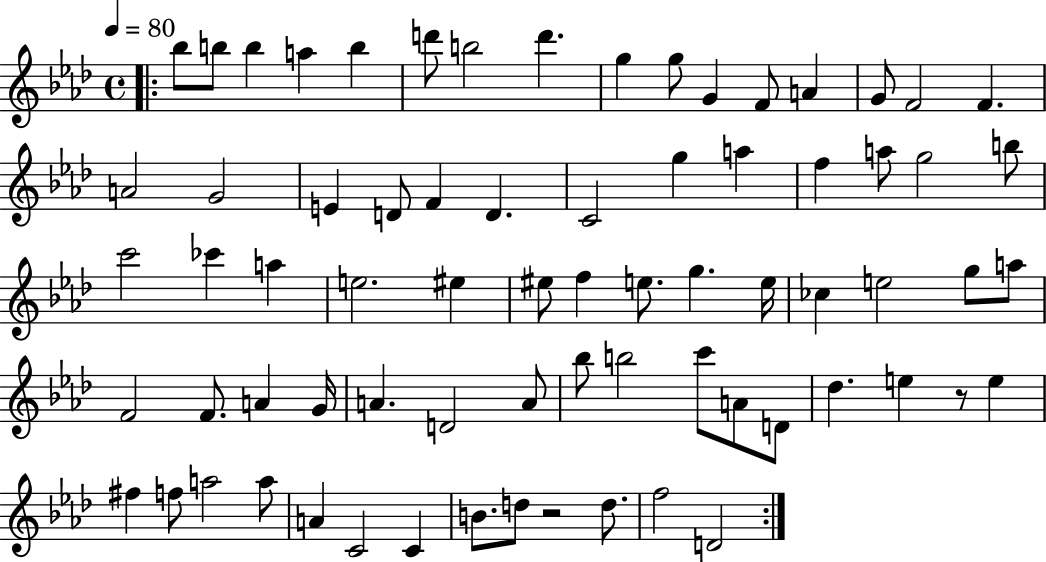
{
  \clef treble
  \time 4/4
  \defaultTimeSignature
  \key aes \major
  \tempo 4 = 80
  \repeat volta 2 { \bar ".|:" bes''8 b''8 b''4 a''4 b''4 | d'''8 b''2 d'''4. | g''4 g''8 g'4 f'8 a'4 | g'8 f'2 f'4. | \break a'2 g'2 | e'4 d'8 f'4 d'4. | c'2 g''4 a''4 | f''4 a''8 g''2 b''8 | \break c'''2 ces'''4 a''4 | e''2. eis''4 | eis''8 f''4 e''8. g''4. e''16 | ces''4 e''2 g''8 a''8 | \break f'2 f'8. a'4 g'16 | a'4. d'2 a'8 | bes''8 b''2 c'''8 a'8 d'8 | des''4. e''4 r8 e''4 | \break fis''4 f''8 a''2 a''8 | a'4 c'2 c'4 | b'8. d''8 r2 d''8. | f''2 d'2 | \break }
}